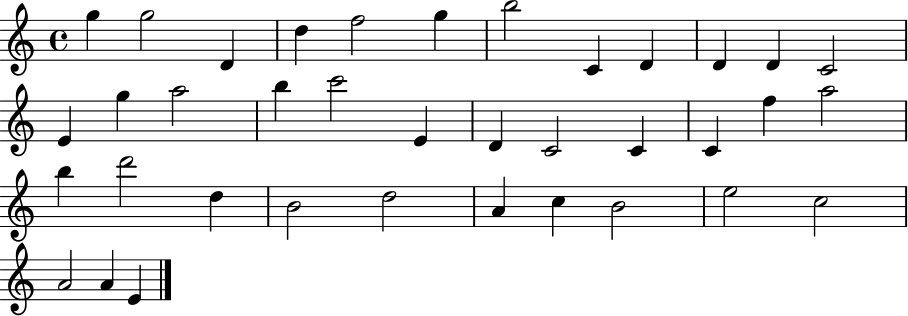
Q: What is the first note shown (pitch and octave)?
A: G5